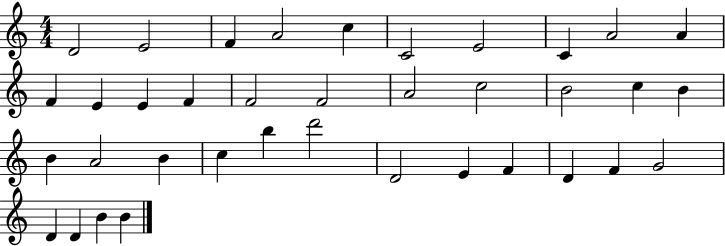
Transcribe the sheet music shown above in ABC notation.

X:1
T:
M:4/4
L:1/8
K:C
D4 E4 | F2 A4 c2 | C4 E4 | C2 A4 A2 |
F2 E2 E2 F2 | F4 F4 | A4 c4 | B4 c2 B2 |
B2 A4 B2 | c2 b2 d'4 | D4 E2 F2 | D2 F2 G4 |
D2 D2 B2 B2 |]